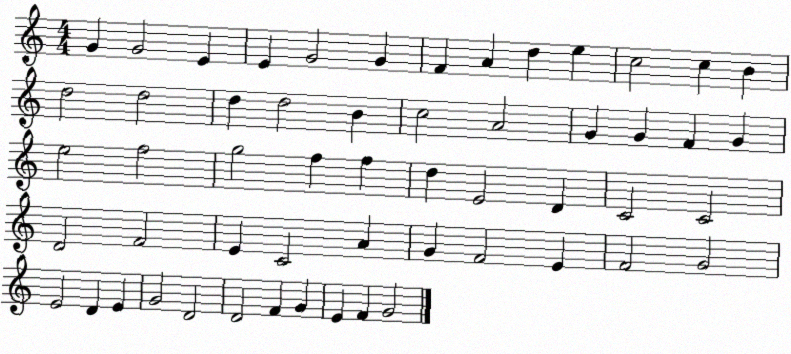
X:1
T:
M:4/4
L:1/8
K:C
G2 G4 E2 | E2 G4 G2 | F2 A2 d2 e2 | c4 c2 B2 |
d4 d4 | d2 d4 B2 | c4 A4 | G2 G2 F2 G2 |
e4 f4 | g4 f2 f2 | d2 E4 D2 | C4 C4 |
D4 F4 | E2 C4 A2 | G2 F4 E2 | F4 G4 |
E4 D2 E2 | G4 D4 | D4 F2 G2 | E2 F2 G4 |]